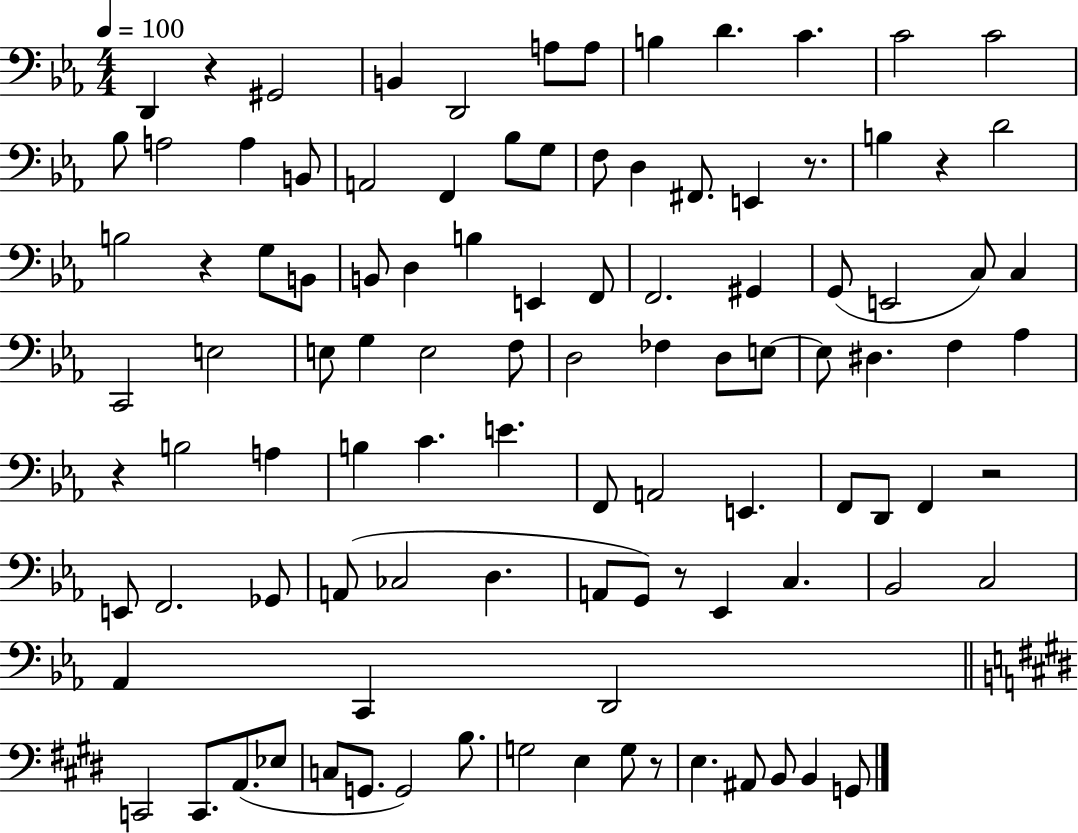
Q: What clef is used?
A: bass